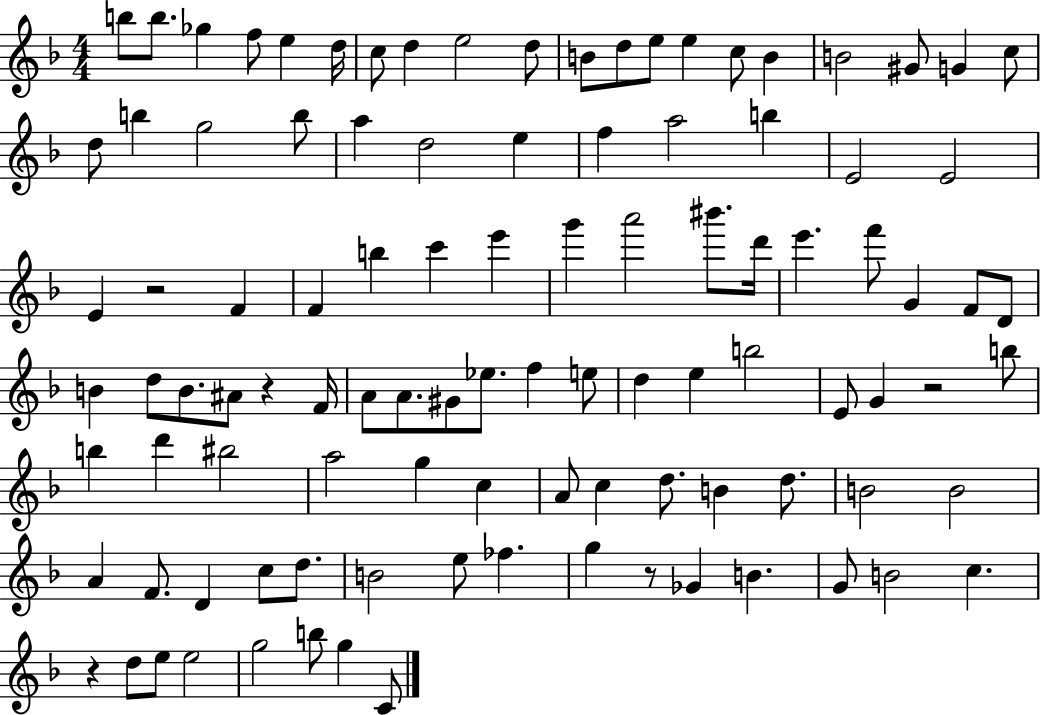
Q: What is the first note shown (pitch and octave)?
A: B5